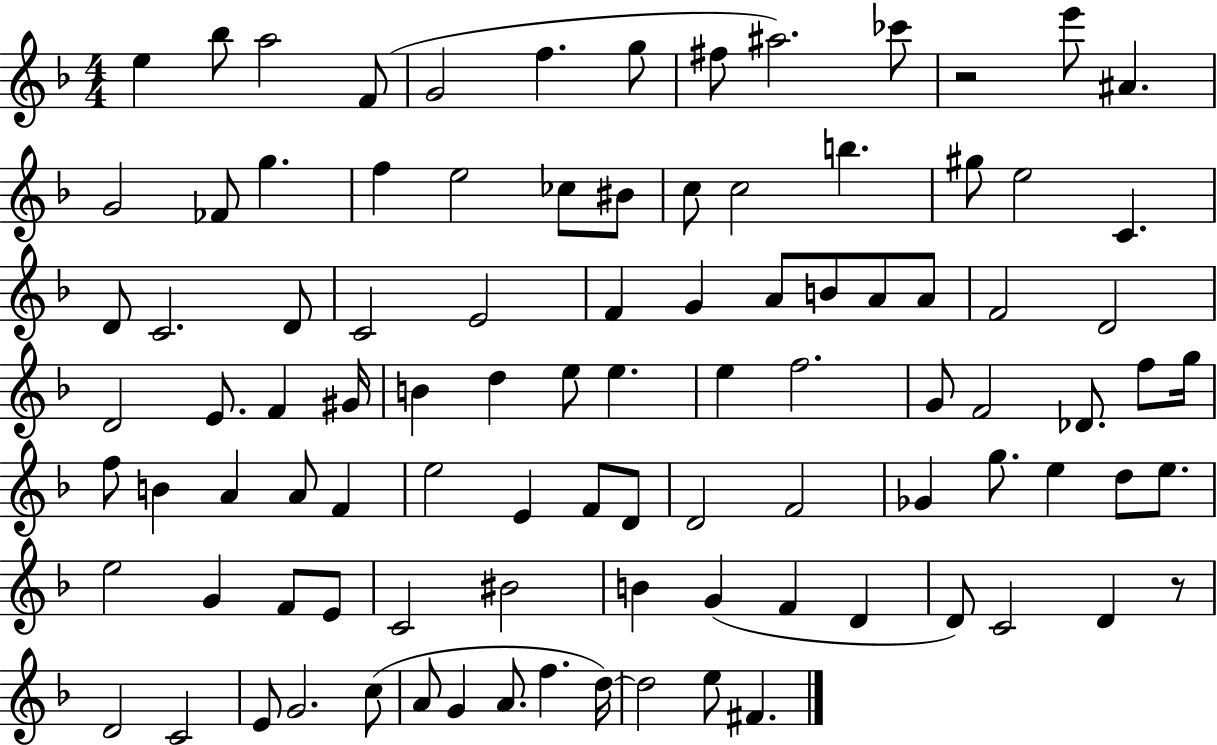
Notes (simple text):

E5/q Bb5/e A5/h F4/e G4/h F5/q. G5/e F#5/e A#5/h. Cb6/e R/h E6/e A#4/q. G4/h Fb4/e G5/q. F5/q E5/h Cb5/e B#4/e C5/e C5/h B5/q. G#5/e E5/h C4/q. D4/e C4/h. D4/e C4/h E4/h F4/q G4/q A4/e B4/e A4/e A4/e F4/h D4/h D4/h E4/e. F4/q G#4/s B4/q D5/q E5/e E5/q. E5/q F5/h. G4/e F4/h Db4/e. F5/e G5/s F5/e B4/q A4/q A4/e F4/q E5/h E4/q F4/e D4/e D4/h F4/h Gb4/q G5/e. E5/q D5/e E5/e. E5/h G4/q F4/e E4/e C4/h B#4/h B4/q G4/q F4/q D4/q D4/e C4/h D4/q R/e D4/h C4/h E4/e G4/h. C5/e A4/e G4/q A4/e. F5/q. D5/s D5/h E5/e F#4/q.